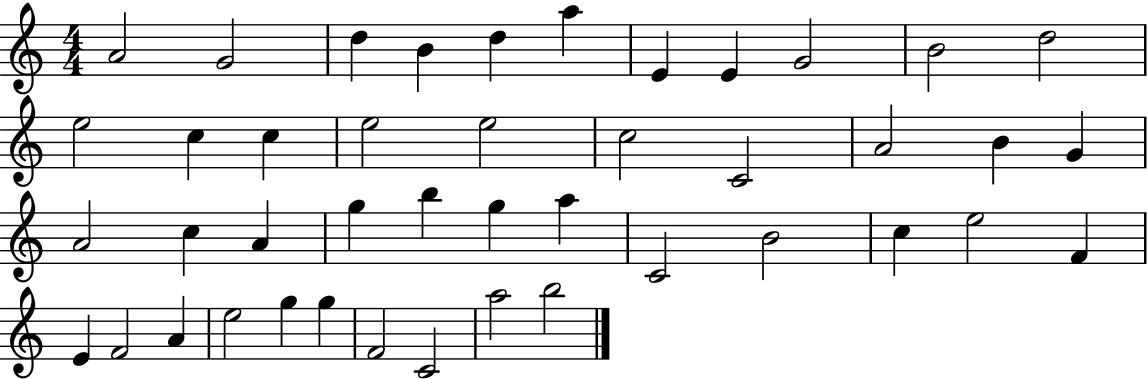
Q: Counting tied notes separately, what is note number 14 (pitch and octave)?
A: C5